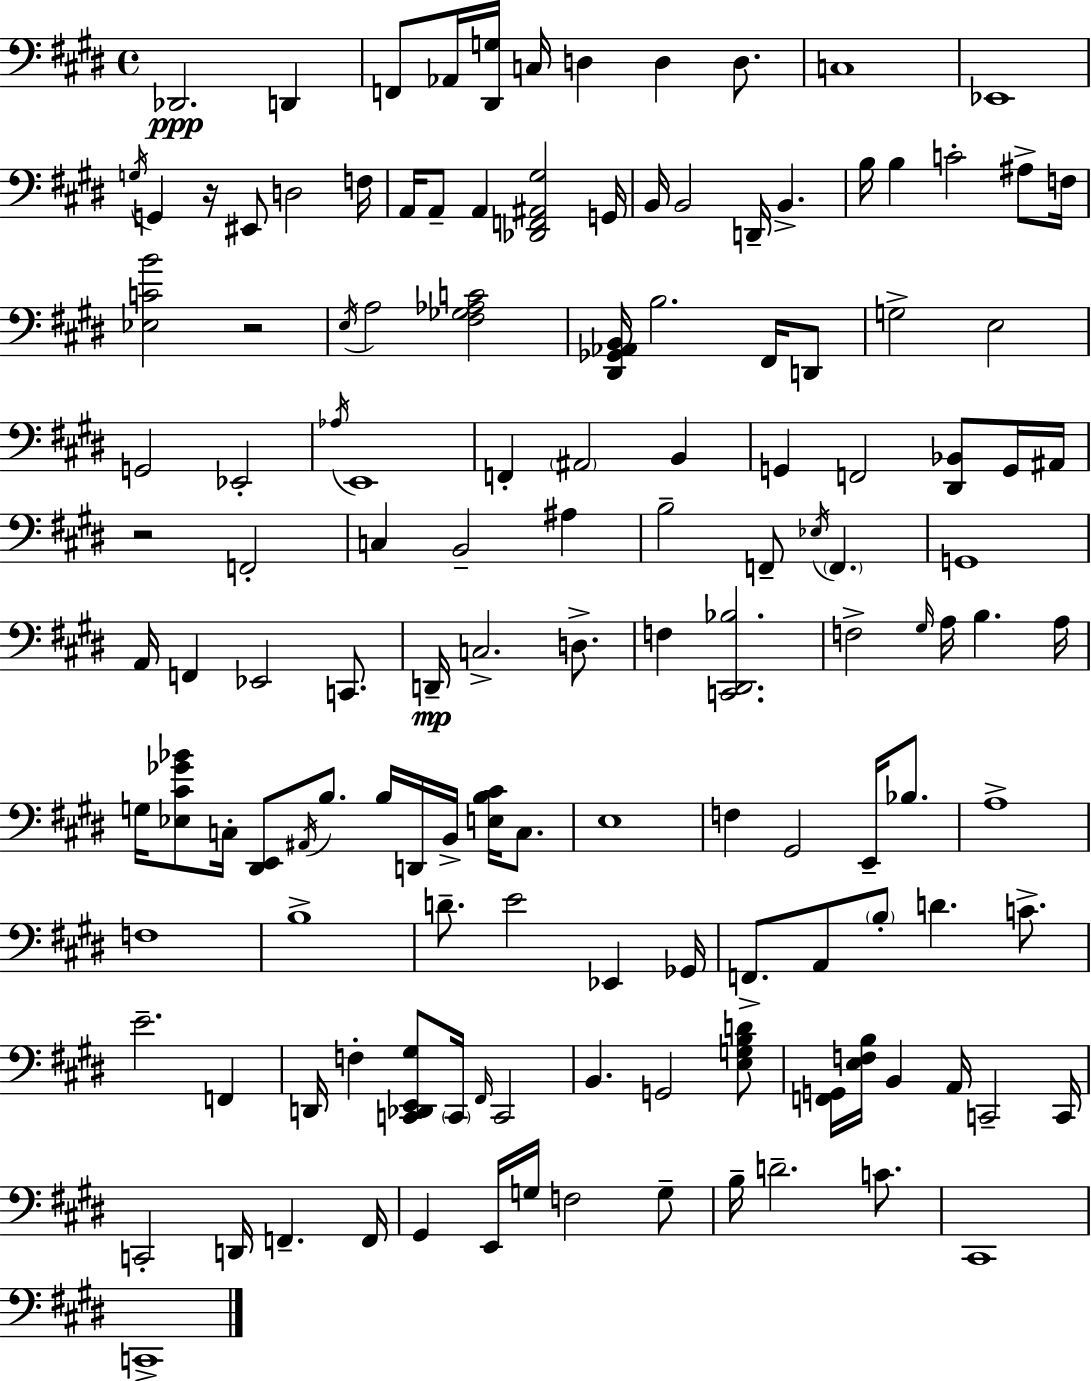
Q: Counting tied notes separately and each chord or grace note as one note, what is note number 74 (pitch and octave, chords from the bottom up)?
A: B3